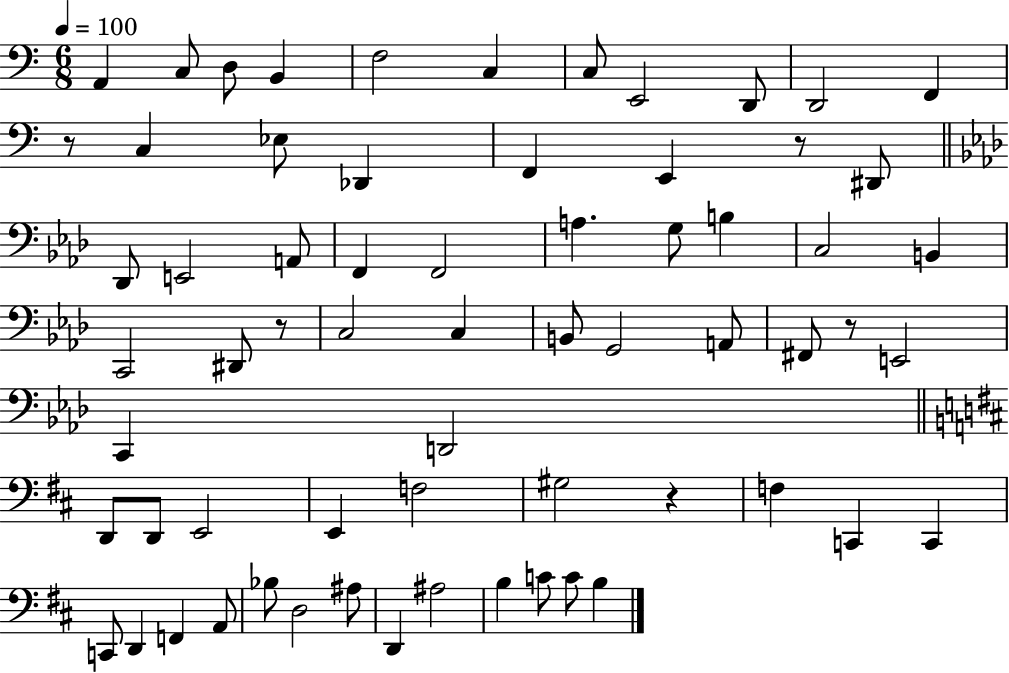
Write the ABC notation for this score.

X:1
T:
M:6/8
L:1/8
Q:1/4=100
K:C clef=bass
A,,2 C, D, B,,2 | F,4 C,2 | C, E,,4 D,, | D,,4 F,,2 |
z C,2 _E, _D,,2 | F,,2 E,,2 z ^D,, ||
K:Ab clef=bass
D,, =E,,4 =A,, | F,,2 F,,4 | =A,3 G, =B,2 | C,4 =B,,2 |
C,,4 ^D,, z | C,4 C,2 | =B,, G,,4 =A,, | ^F,, z =E,,4 |
C,,2 =D,,4 ||
K:D clef=bass
D,, D,, E,,4 | E,,2 =F,4 | ^G,4 z2 | =F,2 =C,,2 =C,,2 |
=C,, D,,2 =F,,2 A,, | _B, D,4 ^A, | D,,2 ^A,4 | B,2 =C =C B,2 |]